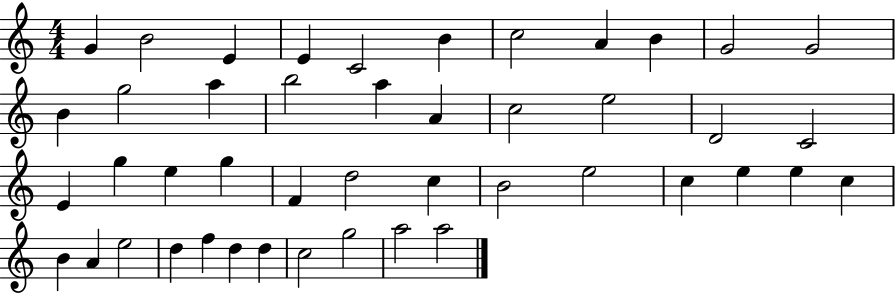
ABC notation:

X:1
T:
M:4/4
L:1/8
K:C
G2 B4 E2 | E2 C4 B2 | c4 A2 B2 | G4 G4 |
B2 g4 a2 | b4 a2 A2 | c4 e4 | D4 C4 |
E2 g2 e2 g2 | F2 d4 c2 | B4 e4 | c2 e2 e2 c2 |
B2 A2 e4 | d2 f2 d2 d2 | c4 g4 | a4 a4 |]